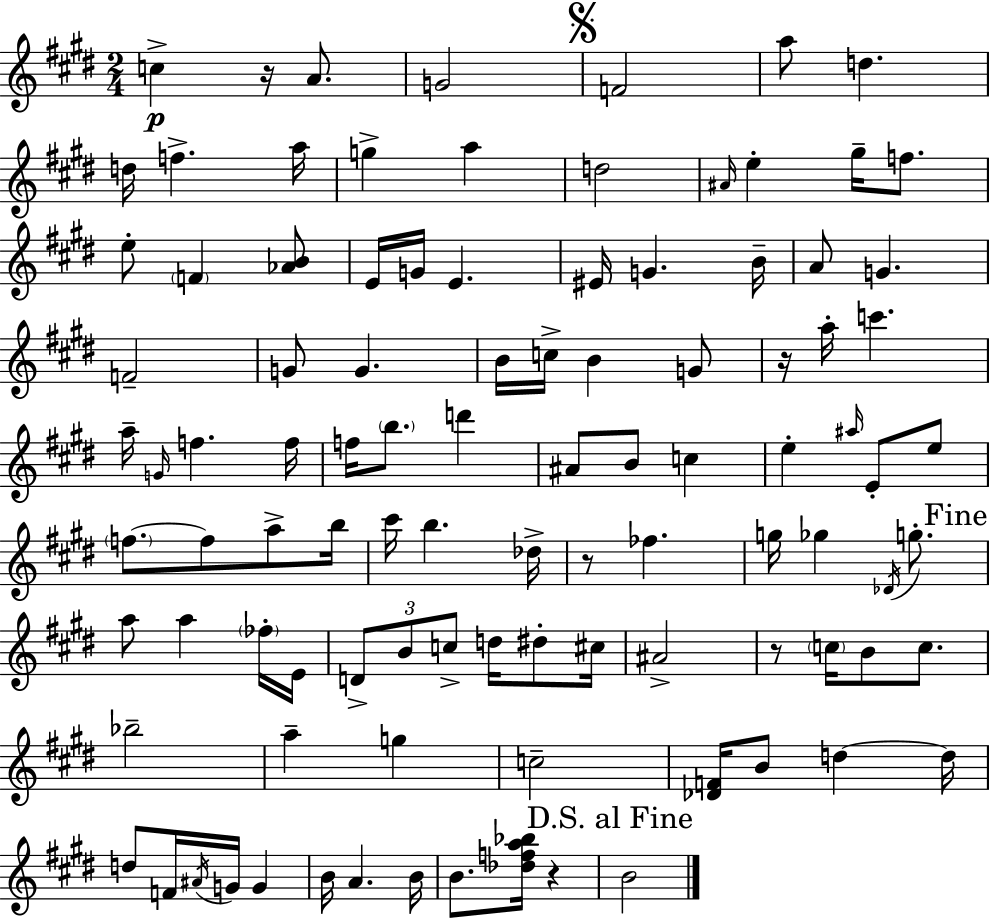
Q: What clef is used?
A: treble